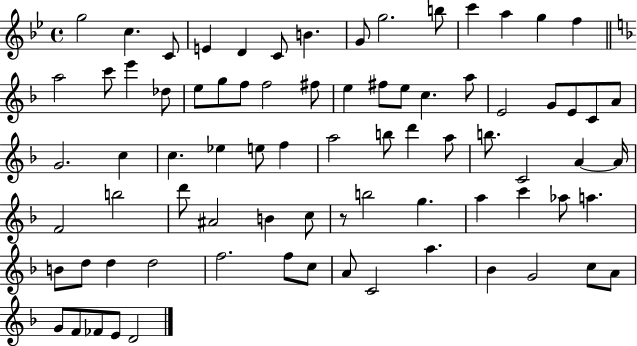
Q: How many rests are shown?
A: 1